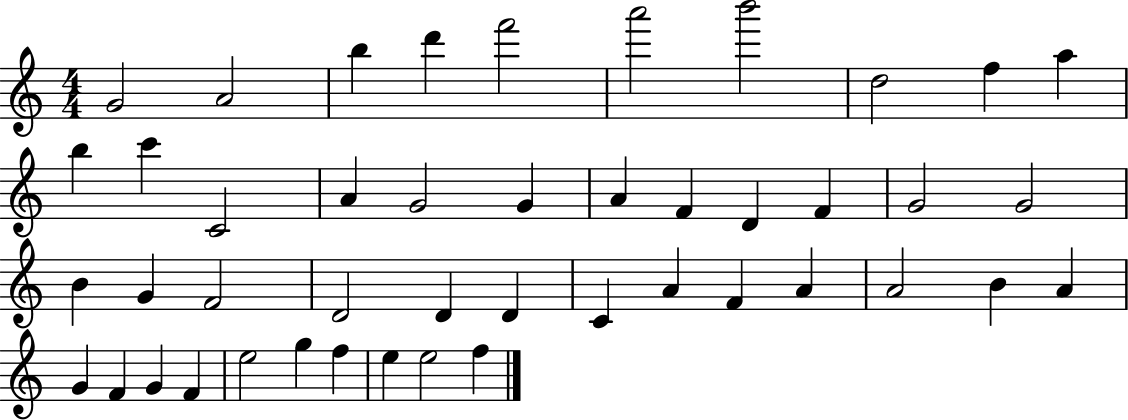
X:1
T:
M:4/4
L:1/8
K:C
G4 A4 | b2 d'2 f'4 | a'4 b'4 | d4 f2 a2 |
b2 c'2 C4 | A2 G4 G2 | A2 F2 D2 F2 | G4 G4 |
B2 G2 F4 | D4 D2 D2 | C2 A2 F2 A2 | A4 B2 A2 |
G2 F2 G2 F2 | e4 g2 f2 | e2 e4 f2 |]